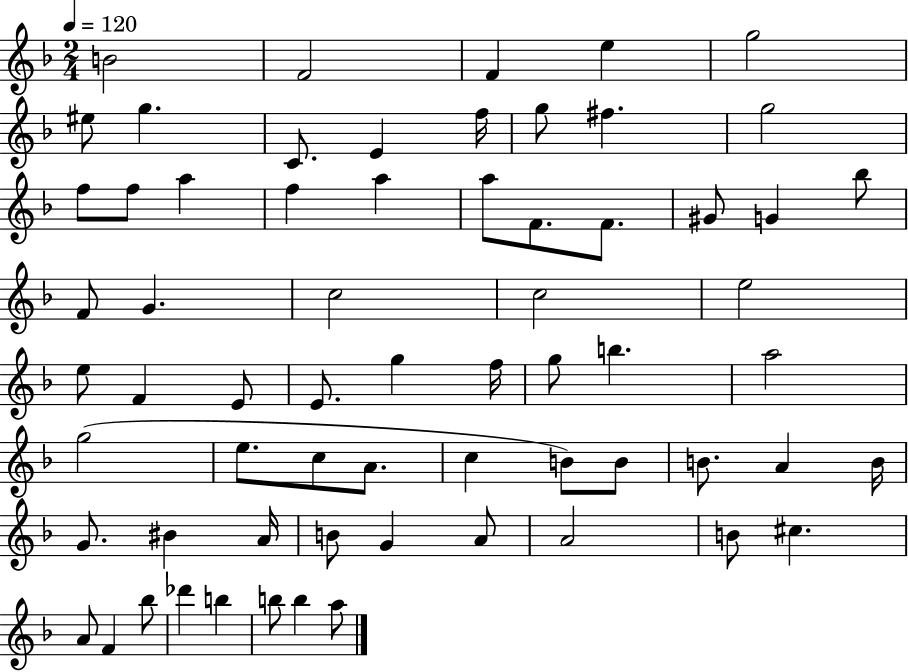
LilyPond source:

{
  \clef treble
  \numericTimeSignature
  \time 2/4
  \key f \major
  \tempo 4 = 120
  b'2 | f'2 | f'4 e''4 | g''2 | \break eis''8 g''4. | c'8. e'4 f''16 | g''8 fis''4. | g''2 | \break f''8 f''8 a''4 | f''4 a''4 | a''8 f'8. f'8. | gis'8 g'4 bes''8 | \break f'8 g'4. | c''2 | c''2 | e''2 | \break e''8 f'4 e'8 | e'8. g''4 f''16 | g''8 b''4. | a''2 | \break g''2( | e''8. c''8 a'8. | c''4 b'8) b'8 | b'8. a'4 b'16 | \break g'8. bis'4 a'16 | b'8 g'4 a'8 | a'2 | b'8 cis''4. | \break a'8 f'4 bes''8 | des'''4 b''4 | b''8 b''4 a''8 | \bar "|."
}